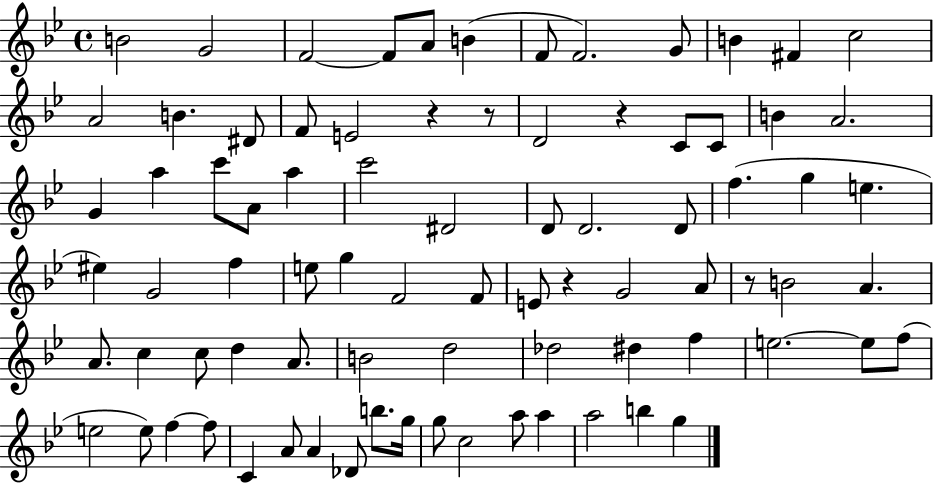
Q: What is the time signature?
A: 4/4